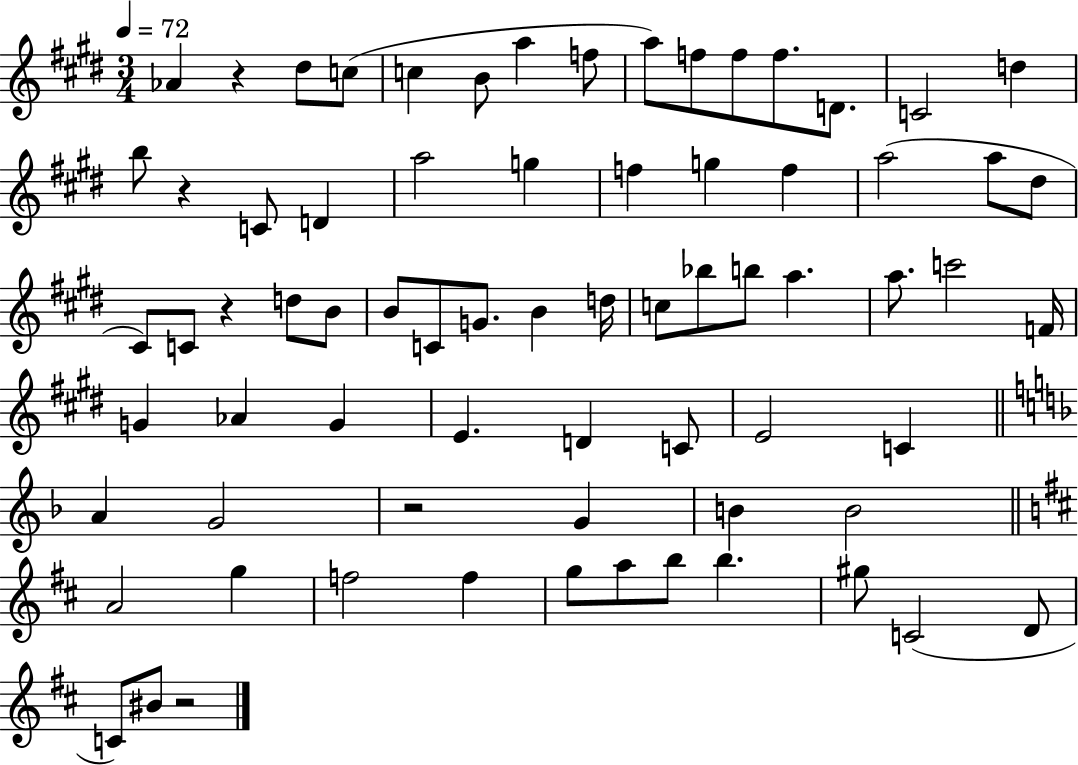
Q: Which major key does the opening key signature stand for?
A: E major